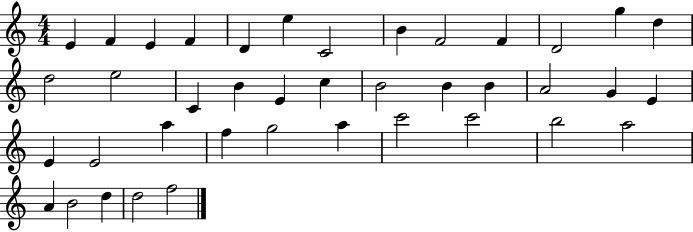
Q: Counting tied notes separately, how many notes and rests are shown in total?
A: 40